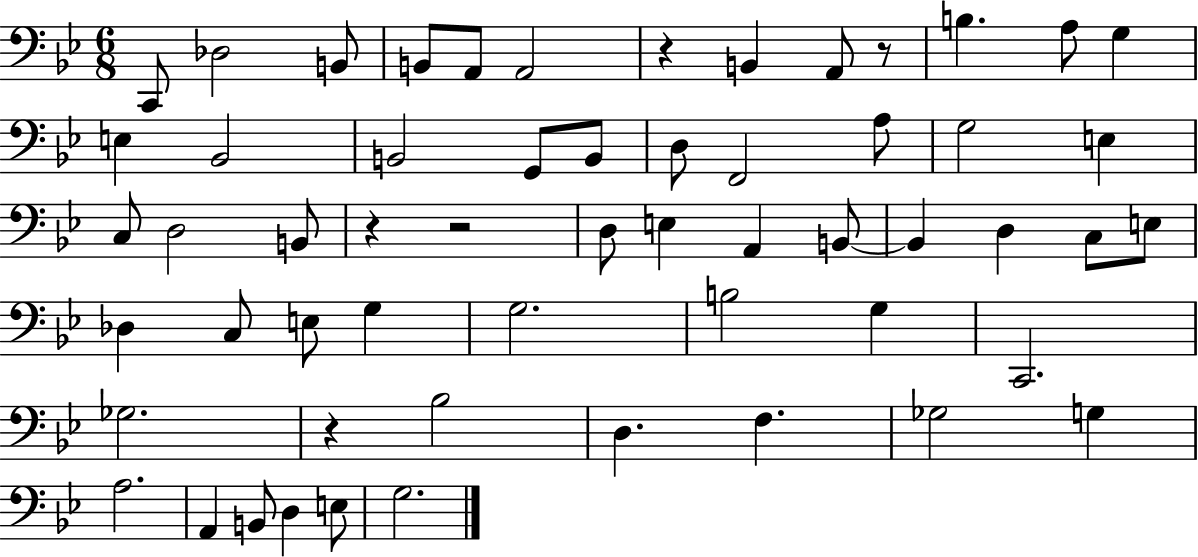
X:1
T:
M:6/8
L:1/8
K:Bb clef=bass
C,, _D,4 =B,, | =B,, A,, A,,4 | z2 =B,,2 A,, z | =B,3 A, G,2 |
=E,2 B,,4 | =B,,4 G,, =B,, | D, F,,4 A, | G,4 =E,2 |
C, D,4 =B,, | z2 z4 | D, =E,2 A,,2 =B,,- | =B,,2 D,2 C, =E, |
_D,2 C, =E, G,2 | G,6 | =B,4 G,2 | C,,6 |
_G,6 | z2 B,4 | D,3 F,3 | _G,4 =G,2 |
A,6 | A,,2 =B,, D,2 =E, | G,6 |]